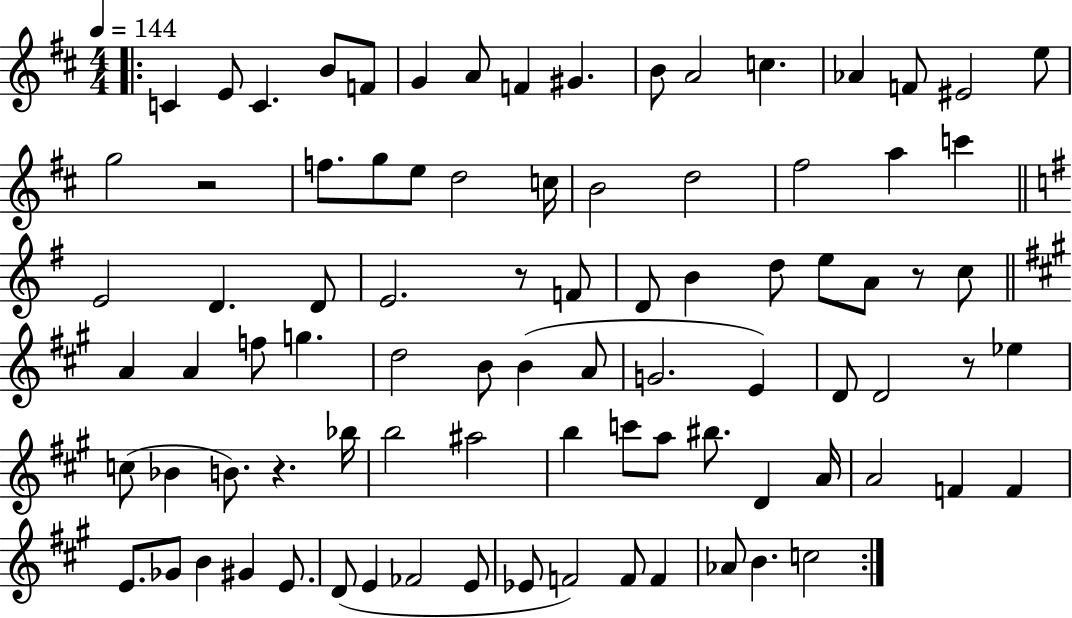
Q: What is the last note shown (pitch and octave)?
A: C5